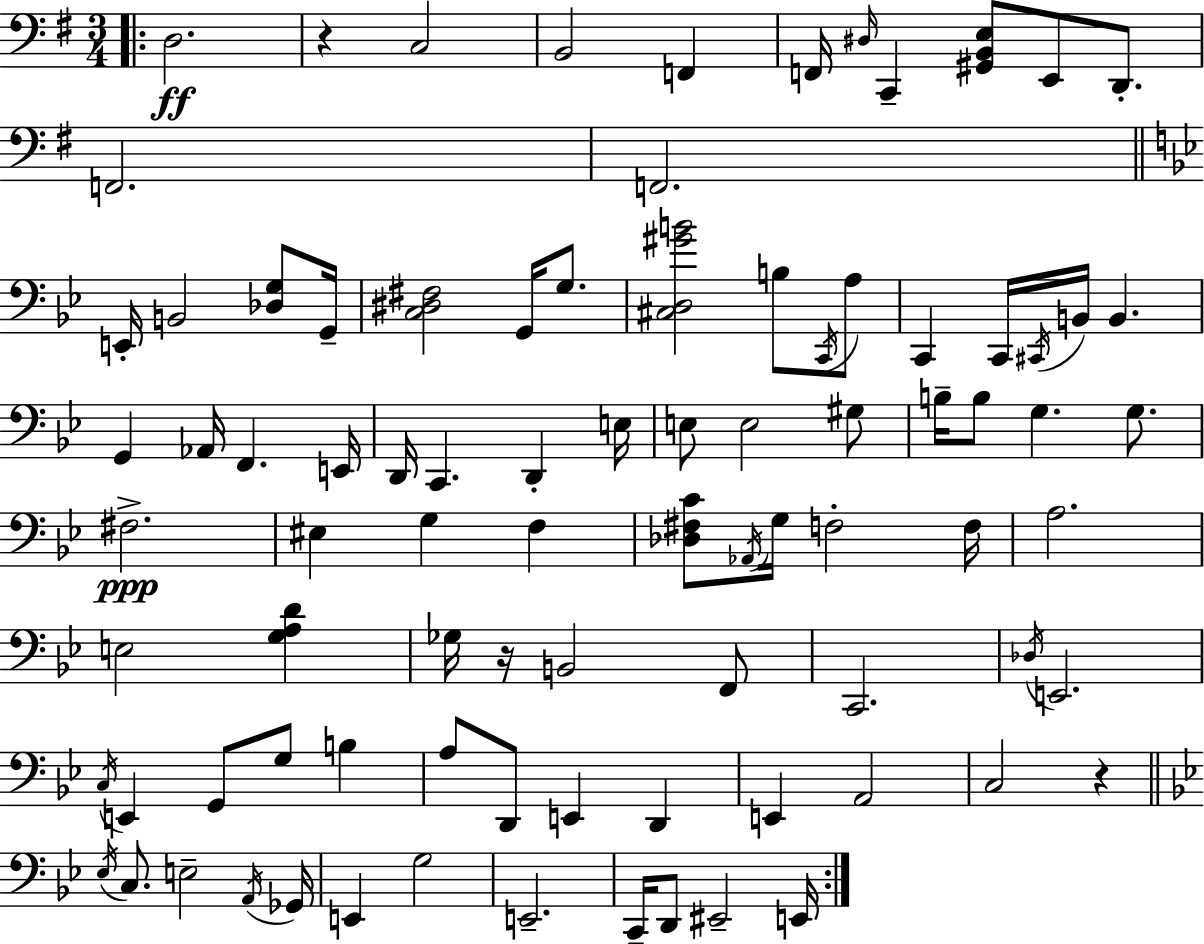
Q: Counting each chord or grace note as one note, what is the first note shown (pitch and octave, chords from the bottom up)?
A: D3